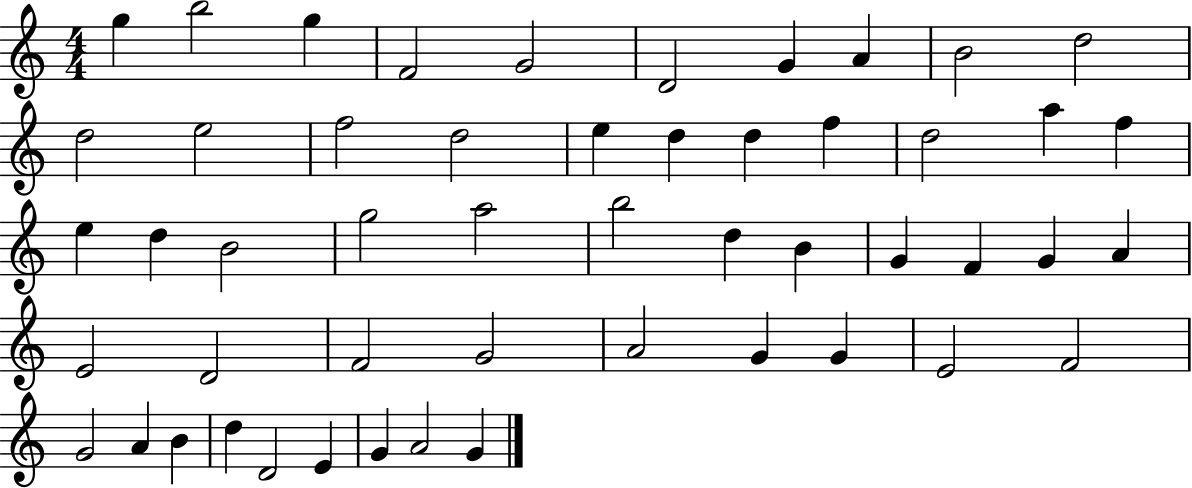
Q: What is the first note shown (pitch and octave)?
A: G5